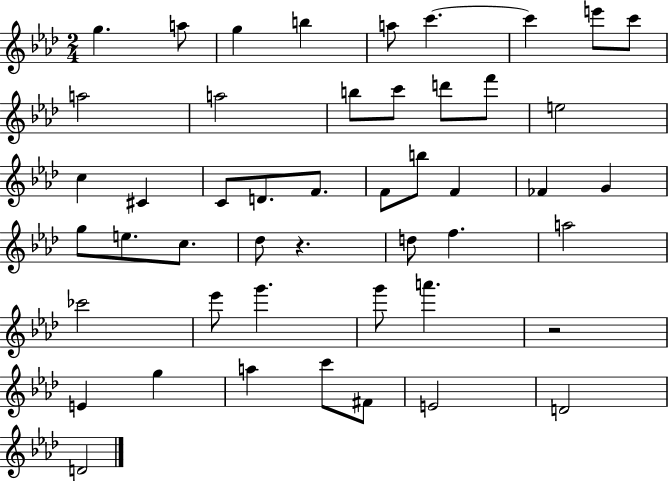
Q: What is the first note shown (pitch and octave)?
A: G5